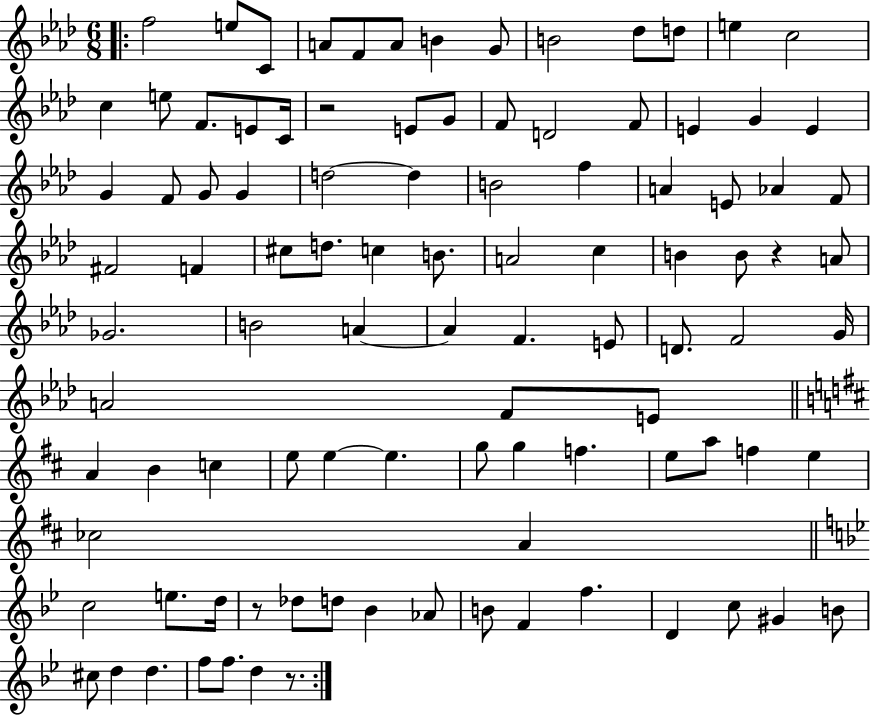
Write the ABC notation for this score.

X:1
T:
M:6/8
L:1/8
K:Ab
|: f4 =e C | =A F =A =B2 G | =B4 d =d | =e2 c4 |
c2 =e F3/2 =E C/2 | z4 =E G | F =D4 F | =E2 G2 =E2 |
G2 F G G2 | =d4- =d2 | =B4 f2 | =A2 =E _A2 F |
^F4 =F2 | ^c =d3/2 =c2 =B3/2 | =A4 c2 | =B2 =B z2 =A |
_G6 | =B4 =A2- | =A2 F3 =E | =D3/2 F4 G/2 |
=A4 F =E ||
K:Bm
A2 B2 =c2 | e e2- e3 | g g2 =f3 | e a =f2 e2 |
_c4 A2 ||
K:Bb
c4 =e3/2 d/2 | z _d =d B2 _A | =B F2 f3 | D2 c ^G2 =B |
^c d2 d3 | f f3/2 d2 z3/2 :|